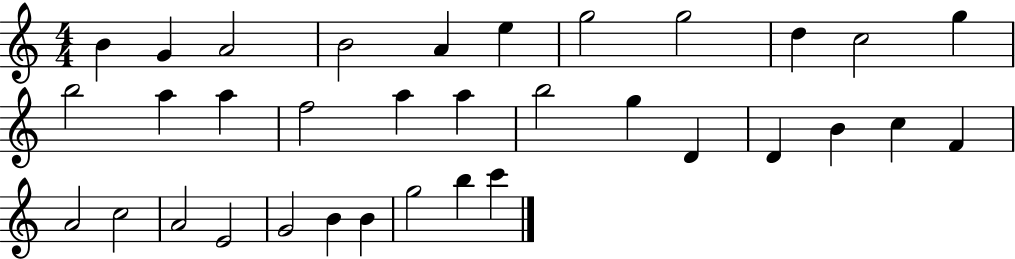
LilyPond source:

{
  \clef treble
  \numericTimeSignature
  \time 4/4
  \key c \major
  b'4 g'4 a'2 | b'2 a'4 e''4 | g''2 g''2 | d''4 c''2 g''4 | \break b''2 a''4 a''4 | f''2 a''4 a''4 | b''2 g''4 d'4 | d'4 b'4 c''4 f'4 | \break a'2 c''2 | a'2 e'2 | g'2 b'4 b'4 | g''2 b''4 c'''4 | \break \bar "|."
}